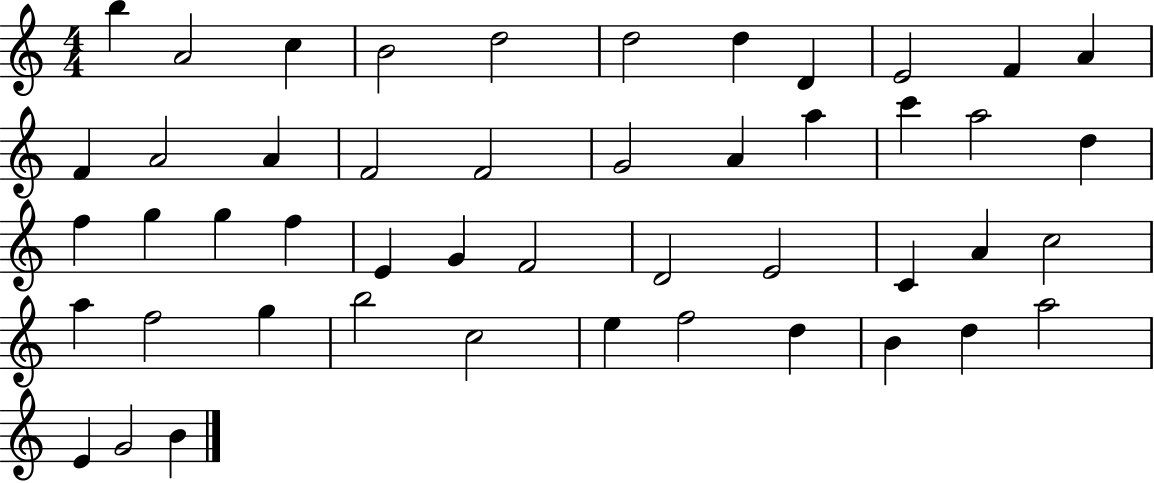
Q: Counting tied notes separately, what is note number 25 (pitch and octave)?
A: G5